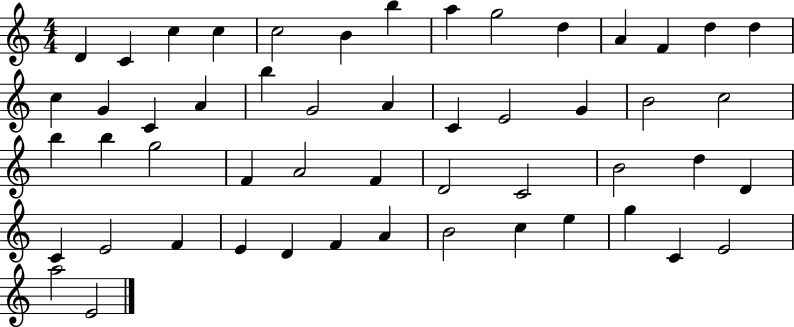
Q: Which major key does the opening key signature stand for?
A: C major